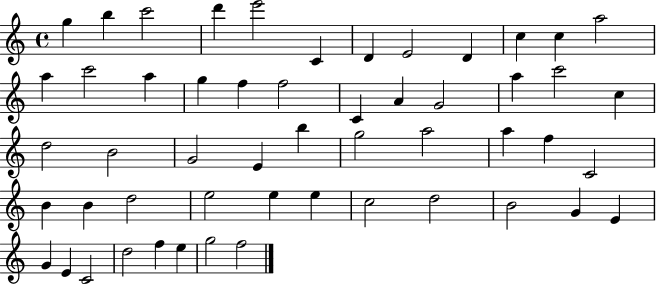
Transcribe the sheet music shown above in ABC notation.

X:1
T:
M:C
L:1/8
K:C
g2 b2 c'4 | d'2 e'4 C2 | D2 E4 D2 | c2 c2 a4 |
a2 c'4 a2 | g2 f2 f4 | C2 A2 G4 | a2 c'4 c2 |
d4 B4 | G4 E2 b2 | g4 a4 | a2 f2 C4 |
B2 B2 d4 | e4 e2 e2 | c4 d4 | B4 G2 E2 |
G2 E2 C4 | d4 f2 e2 | g4 f4 |]